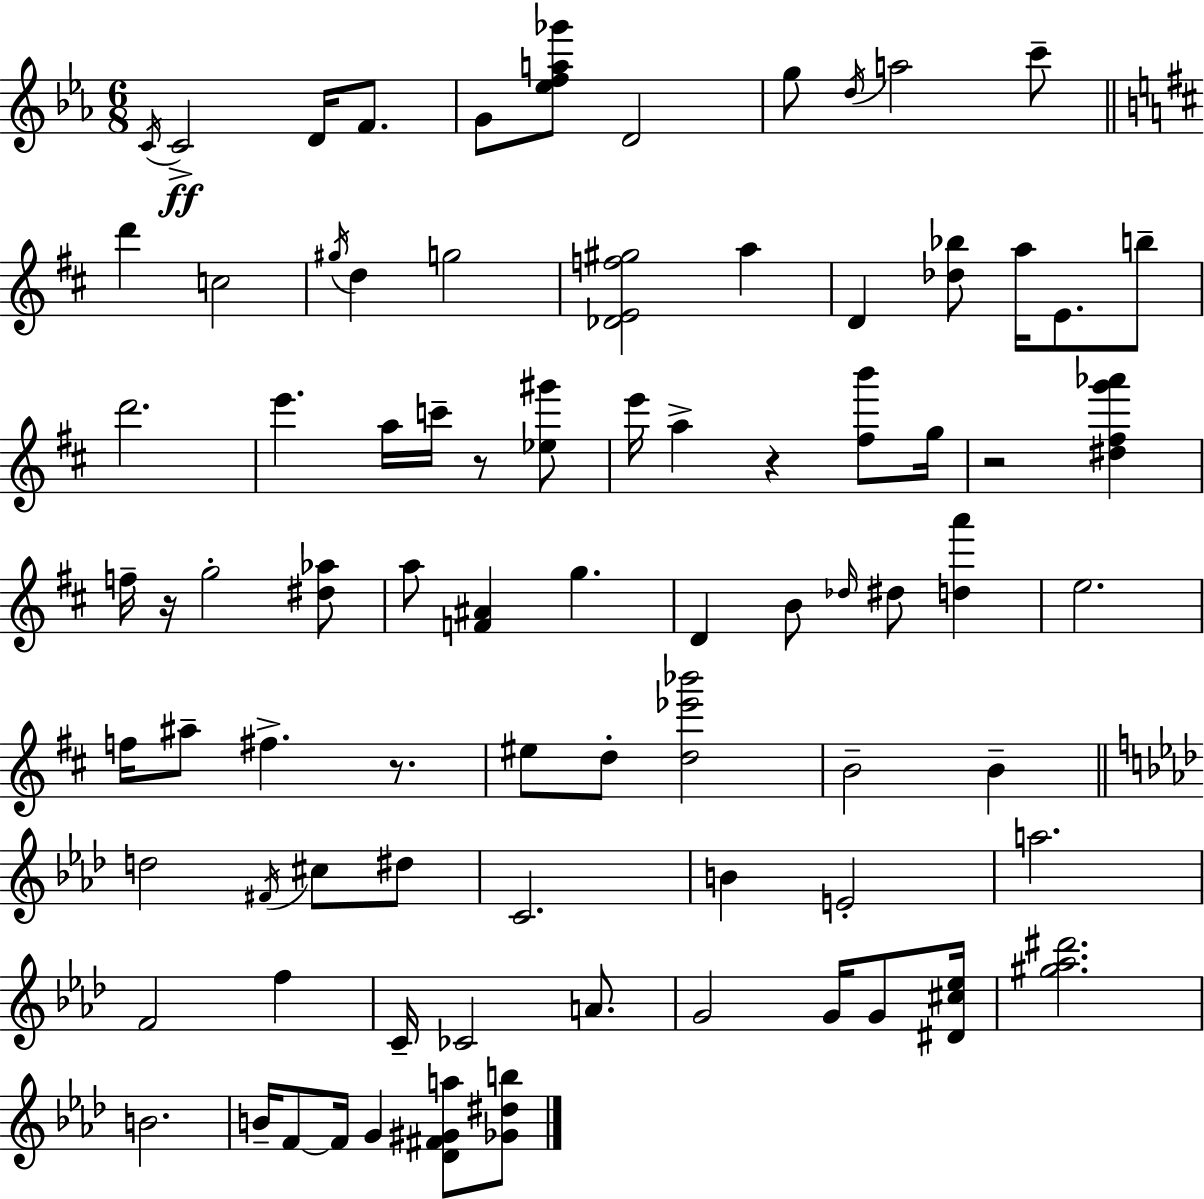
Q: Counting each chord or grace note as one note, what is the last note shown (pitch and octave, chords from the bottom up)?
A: [Gb4,D#5,B5]